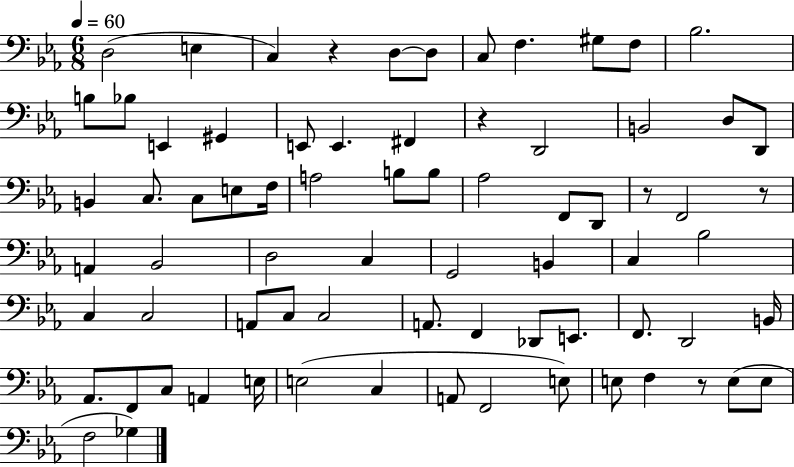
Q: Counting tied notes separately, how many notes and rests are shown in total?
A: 74